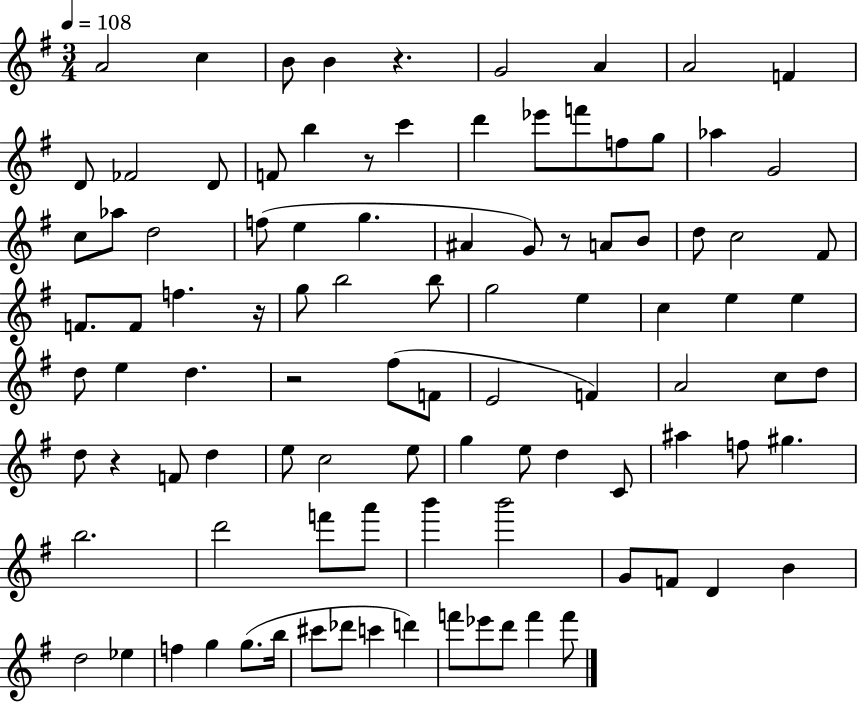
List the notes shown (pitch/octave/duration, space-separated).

A4/h C5/q B4/e B4/q R/q. G4/h A4/q A4/h F4/q D4/e Fb4/h D4/e F4/e B5/q R/e C6/q D6/q Eb6/e F6/e F5/e G5/e Ab5/q G4/h C5/e Ab5/e D5/h F5/e E5/q G5/q. A#4/q G4/e R/e A4/e B4/e D5/e C5/h F#4/e F4/e. F4/e F5/q. R/s G5/e B5/h B5/e G5/h E5/q C5/q E5/q E5/q D5/e E5/q D5/q. R/h F#5/e F4/e E4/h F4/q A4/h C5/e D5/e D5/e R/q F4/e D5/q E5/e C5/h E5/e G5/q E5/e D5/q C4/e A#5/q F5/e G#5/q. B5/h. D6/h F6/e A6/e B6/q B6/h G4/e F4/e D4/q B4/q D5/h Eb5/q F5/q G5/q G5/e. B5/s C#6/e Db6/e C6/q D6/q F6/e Eb6/e D6/e F6/q F6/e